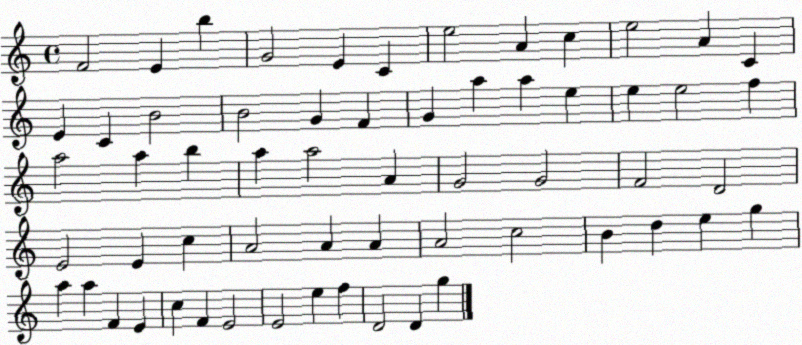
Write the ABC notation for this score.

X:1
T:
M:C
L:1/8
K:C
F4 E2 b2 | G4 E2 C2 | e4 A2 c2 | e4 A2 C2 |
E2 C2 B4 | B4 G2 F2 | G2 a2 a2 e2 | e2 e4 f2 |
a4 a2 b2 | a2 a4 A2 | G4 G4 | F4 D4 |
E4 E2 c2 | A4 A2 A2 | A4 c4 | B2 d2 e2 g2 |
a2 a2 F2 E2 | c2 F2 E4 | E4 e2 f2 | D4 D2 g2 |]